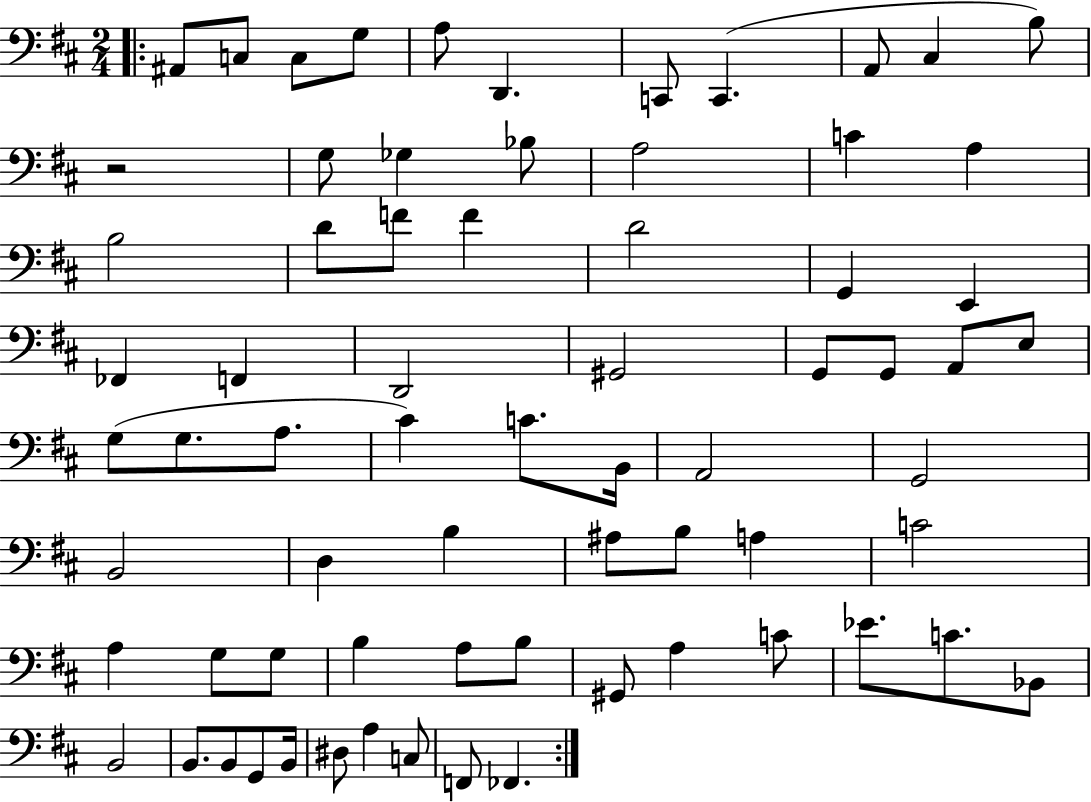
{
  \clef bass
  \numericTimeSignature
  \time 2/4
  \key d \major
  \repeat volta 2 { \bar ".|:" ais,8 c8 c8 g8 | a8 d,4. | c,8 c,4.( | a,8 cis4 b8) | \break r2 | g8 ges4 bes8 | a2 | c'4 a4 | \break b2 | d'8 f'8 f'4 | d'2 | g,4 e,4 | \break fes,4 f,4 | d,2 | gis,2 | g,8 g,8 a,8 e8 | \break g8( g8. a8. | cis'4) c'8. b,16 | a,2 | g,2 | \break b,2 | d4 b4 | ais8 b8 a4 | c'2 | \break a4 g8 g8 | b4 a8 b8 | gis,8 a4 c'8 | ees'8. c'8. bes,8 | \break b,2 | b,8. b,8 g,8 b,16 | dis8 a4 c8 | f,8 fes,4. | \break }
}